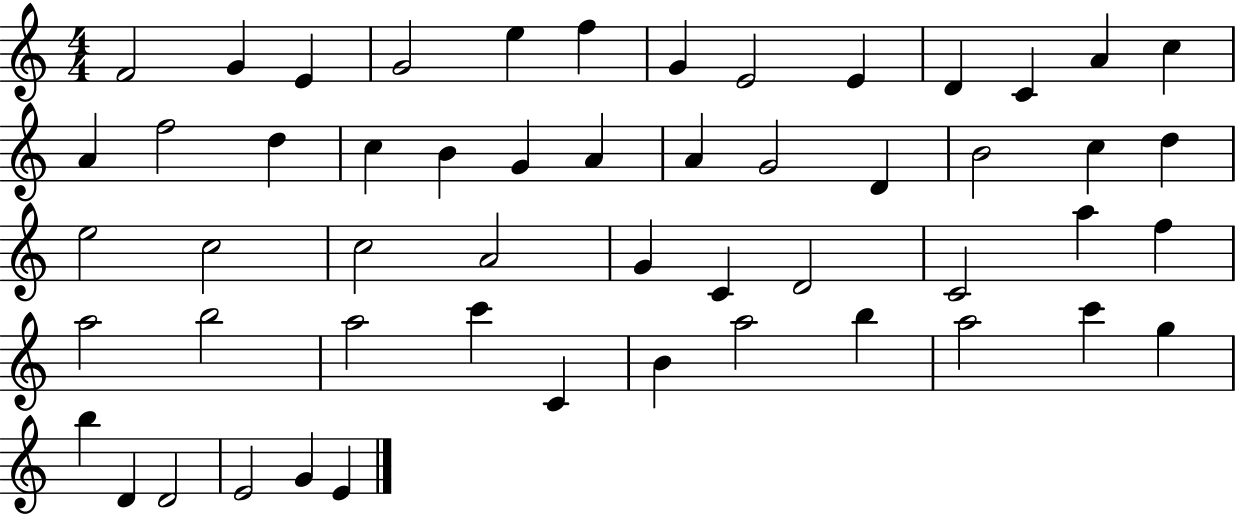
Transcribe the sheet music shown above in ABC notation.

X:1
T:
M:4/4
L:1/8
K:C
F4 G2 E2 | G4 e2 f2 | G2 E4 E2 | D2 C2 A2 c2 |
A2 f4 d2 | c2 B2 G2 A2 | A2 G4 D2 | B4 c2 d2 |
e4 c4 | c4 A4 | G2 C2 D4 | C4 a2 f2 |
a4 b4 | a4 c'2 C2 | B2 a4 b2 | a4 c'2 g2 |
b2 D2 D4 | E4 G2 E2 |]